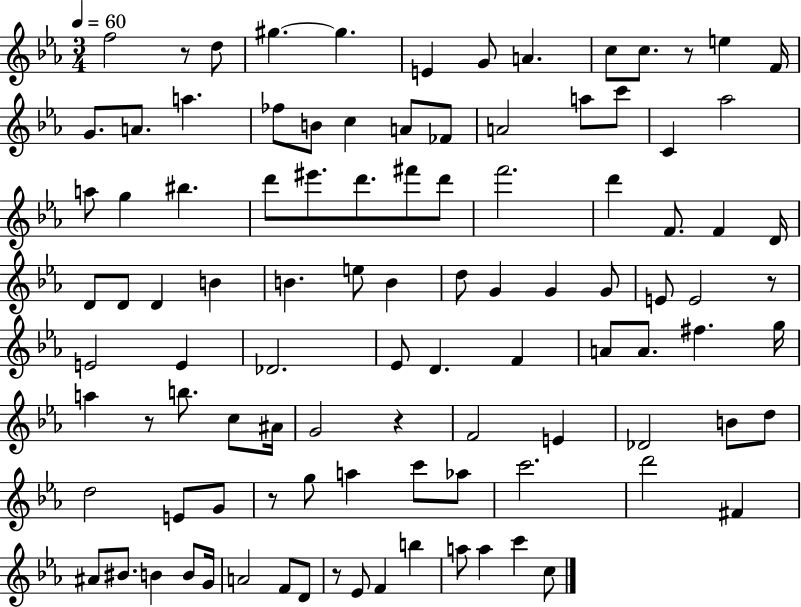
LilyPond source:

{
  \clef treble
  \numericTimeSignature
  \time 3/4
  \key ees \major
  \tempo 4 = 60
  f''2 r8 d''8 | gis''4.~ gis''4. | e'4 g'8 a'4. | c''8 c''8. r8 e''4 f'16 | \break g'8. a'8. a''4. | fes''8 b'8 c''4 a'8 fes'8 | a'2 a''8 c'''8 | c'4 aes''2 | \break a''8 g''4 bis''4. | d'''8 eis'''8. d'''8. fis'''8 d'''8 | f'''2. | d'''4 f'8. f'4 d'16 | \break d'8 d'8 d'4 b'4 | b'4. e''8 b'4 | d''8 g'4 g'4 g'8 | e'8 e'2 r8 | \break e'2 e'4 | des'2. | ees'8 d'4. f'4 | a'8 a'8. fis''4. g''16 | \break a''4 r8 b''8. c''8 ais'16 | g'2 r4 | f'2 e'4 | des'2 b'8 d''8 | \break d''2 e'8 g'8 | r8 g''8 a''4 c'''8 aes''8 | c'''2. | d'''2 fis'4 | \break ais'8 bis'8. b'4 b'8 g'16 | a'2 f'8 d'8 | r8 ees'8 f'4 b''4 | a''8 a''4 c'''4 c''8 | \break \bar "|."
}